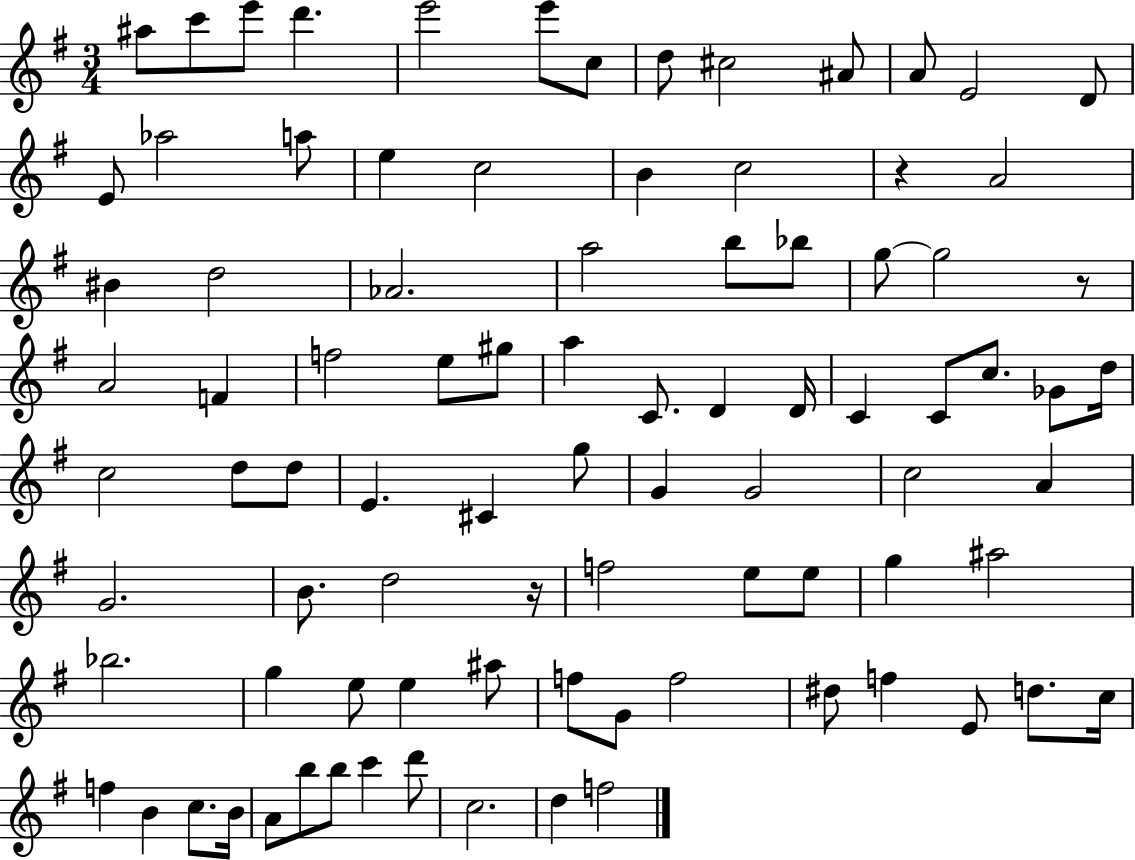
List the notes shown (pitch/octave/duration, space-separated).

A#5/e C6/e E6/e D6/q. E6/h E6/e C5/e D5/e C#5/h A#4/e A4/e E4/h D4/e E4/e Ab5/h A5/e E5/q C5/h B4/q C5/h R/q A4/h B#4/q D5/h Ab4/h. A5/h B5/e Bb5/e G5/e G5/h R/e A4/h F4/q F5/h E5/e G#5/e A5/q C4/e. D4/q D4/s C4/q C4/e C5/e. Gb4/e D5/s C5/h D5/e D5/e E4/q. C#4/q G5/e G4/q G4/h C5/h A4/q G4/h. B4/e. D5/h R/s F5/h E5/e E5/e G5/q A#5/h Bb5/h. G5/q E5/e E5/q A#5/e F5/e G4/e F5/h D#5/e F5/q E4/e D5/e. C5/s F5/q B4/q C5/e. B4/s A4/e B5/e B5/e C6/q D6/e C5/h. D5/q F5/h